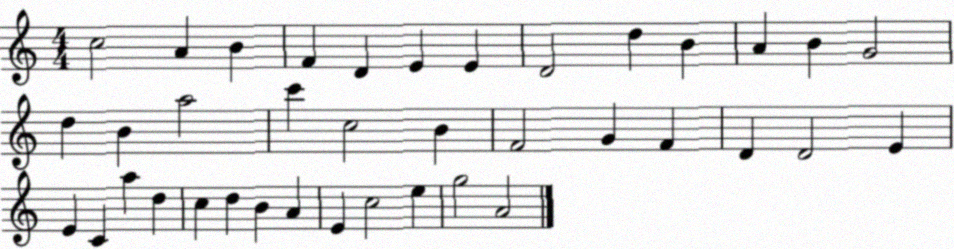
X:1
T:
M:4/4
L:1/8
K:C
c4 A2 B2 | F2 D2 E2 E2 | D4 d2 B2 | A2 B2 G4 |
d2 B2 a4 | c'2 c4 B2 | F4 G2 F2 | D2 D4 E2 |
E2 C2 a2 d2 | c2 d2 B2 A2 | E2 c4 e2 | g4 A4 |]